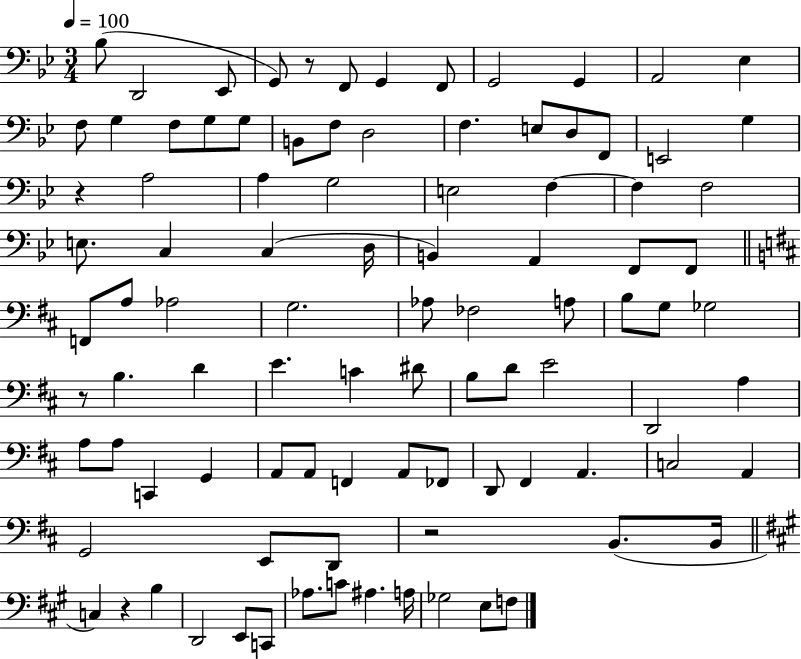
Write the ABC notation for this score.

X:1
T:
M:3/4
L:1/8
Q:1/4=100
K:Bb clef=bass
(B, D,,4 E,, | G,,) z F,, G,,2 F,, | G,,4 G,,2 | A,,4 E,2 |
F, G,2 F, G, G, | =B,, F, D,4 | F,3 =E, D, F,, | =E,,4 G,2 |
z2 A,4 | A,2 G,4 | =E,4 F,2- | F,2 F,4 |
=E,3/2 C,2 (C,2 D,/2 | =B,,2) A,,2 F,, F,, ||
K:D clef=bass
=F,, A, _A,4 | G,6 | _A, _F,4 =A, | B, G, _G,4 |
z B,3 D2 | E3 =C2 ^D | B, D E4 | D,,4 A,2 |
A, A, =C,,2 G,,2 | A,, A,, =F,,2 A,, _F,, | D,, F,,2 A,,3 | =C,4 A,,2 |
G,,4 E,, D,, | z4 (B,,3/2 B,,/2 ||
K:A clef=bass
=C,2) z2 B,2 | D,,4 E,, =C,, | _A,3/2 =C ^A,3 =A,/2 | _G,4 E, =F, |]